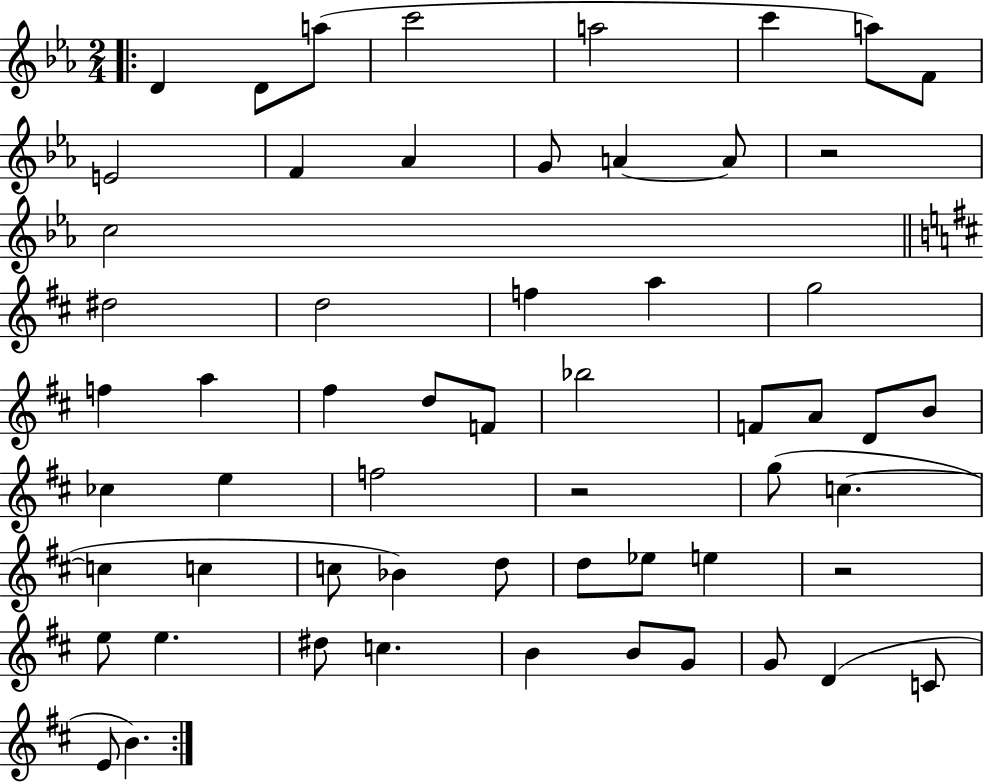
X:1
T:
M:2/4
L:1/8
K:Eb
|: D2 D (=a | c'4 | =a4 | c'2 =a) F |
=E4 | F2 A2 | G =A2- =A | z4 |
c4 ||
K:Bm
^d4 | d4 | =f2 a2 | g4 |
=f2 a2 | f2 d =F | _b4 | =F A D B |
_c2 e2 | =f4 | z4 | (g =c3- |
=c2 =c2 | =c _B2) d | d _e =e2 | z4 |
e e3 | ^d =c3 | B2 B G | G (D2 =C |
E B3) :|